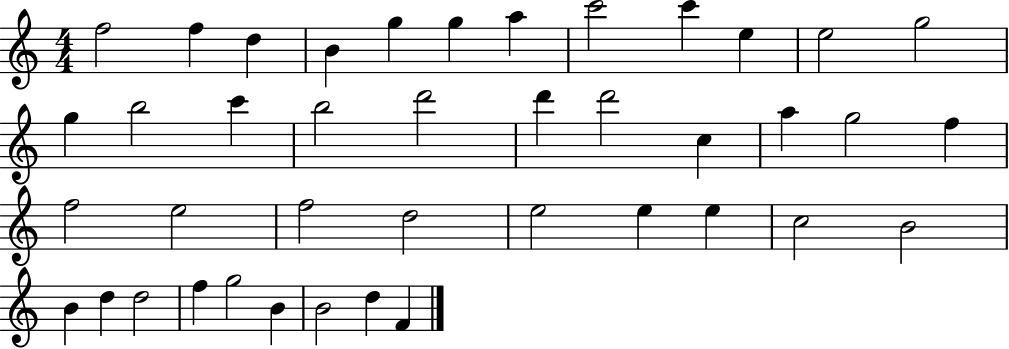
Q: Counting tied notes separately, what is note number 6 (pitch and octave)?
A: G5